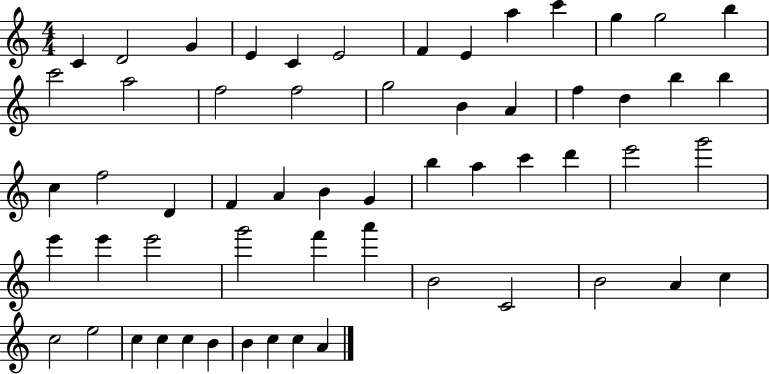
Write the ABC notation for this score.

X:1
T:
M:4/4
L:1/8
K:C
C2 D4 G2 | E2 C2 E4 | F2 E2 a2 c'2 | g2 g4 b2 |
c'4 a4 | f4 f4 | g4 B2 A2 | f2 d2 b2 b2 |
c2 f4 D2 | F2 A2 B2 G2 | b2 a2 c'2 d'2 | e'4 g'4 |
e'2 e'2 e'4 | g'4 f'2 a'2 | B4 C4 | B4 A2 c2 |
c4 e4 | c2 c2 c2 B2 | B2 c2 c2 A2 |]